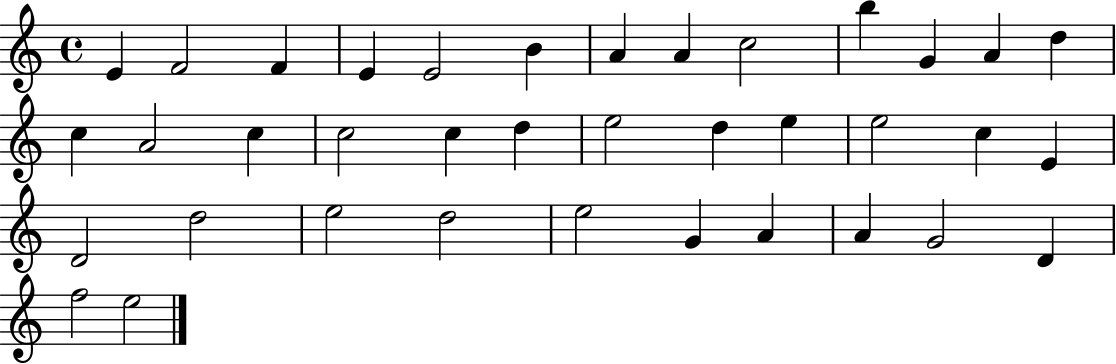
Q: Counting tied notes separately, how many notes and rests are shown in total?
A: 37